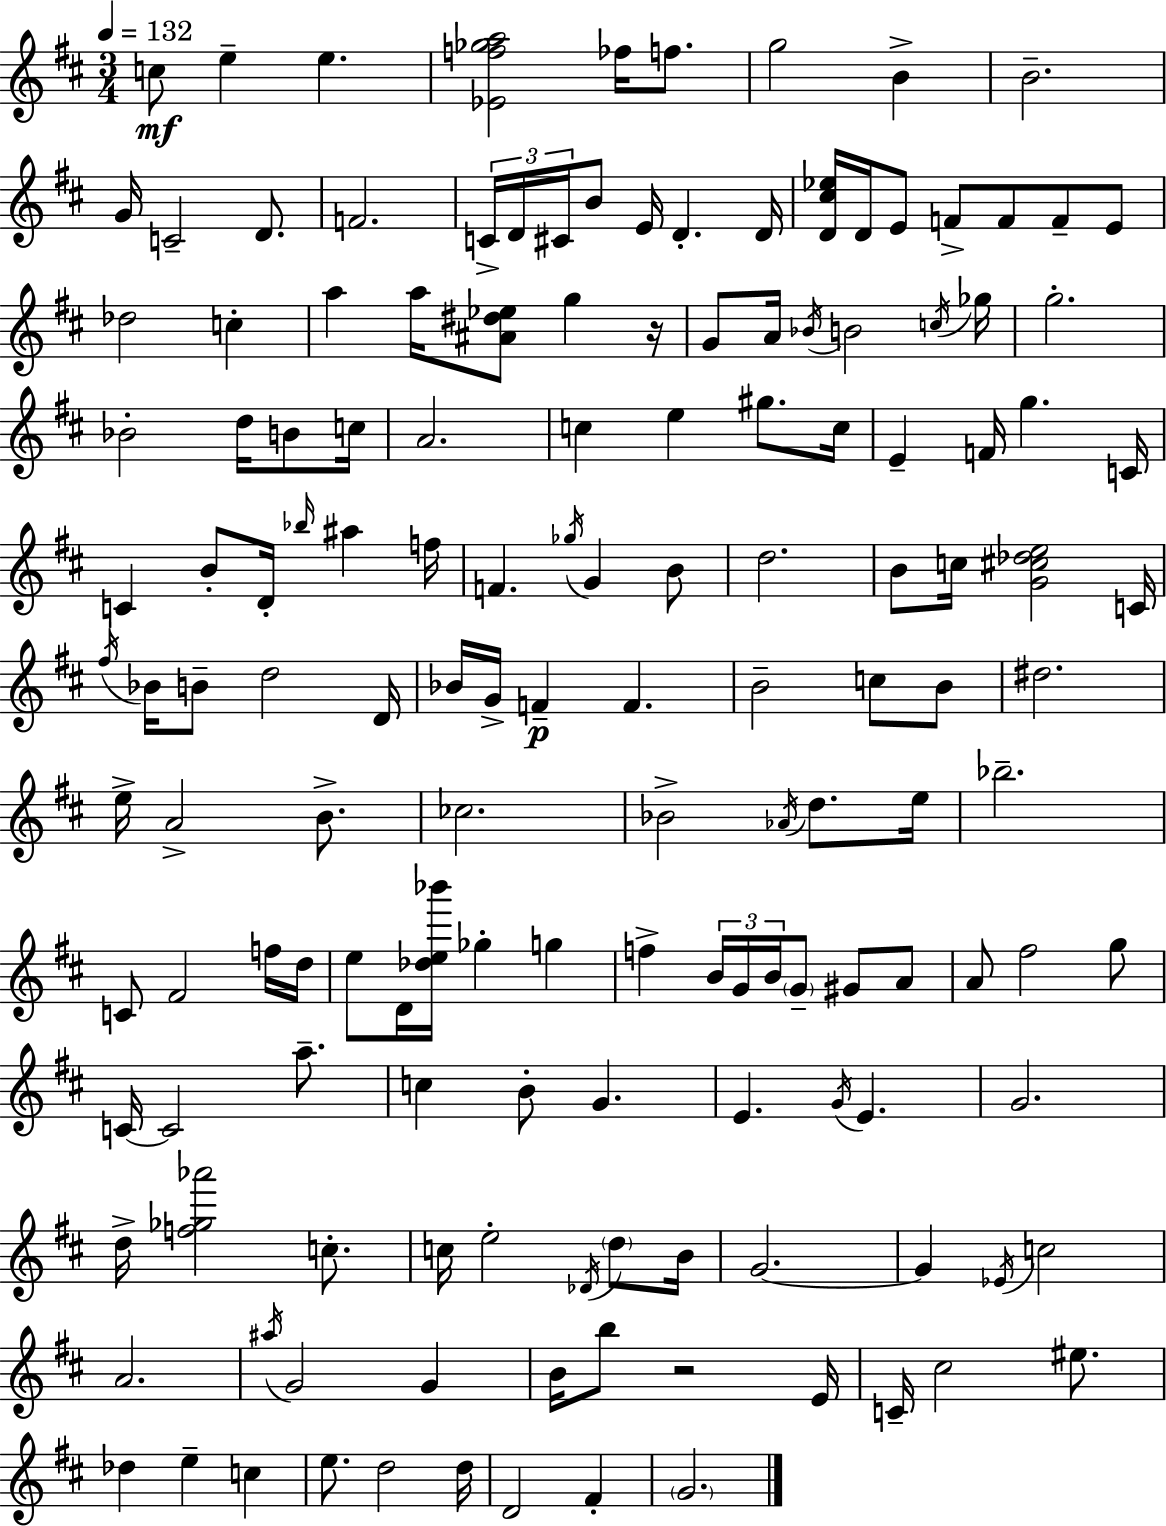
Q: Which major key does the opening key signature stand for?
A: D major